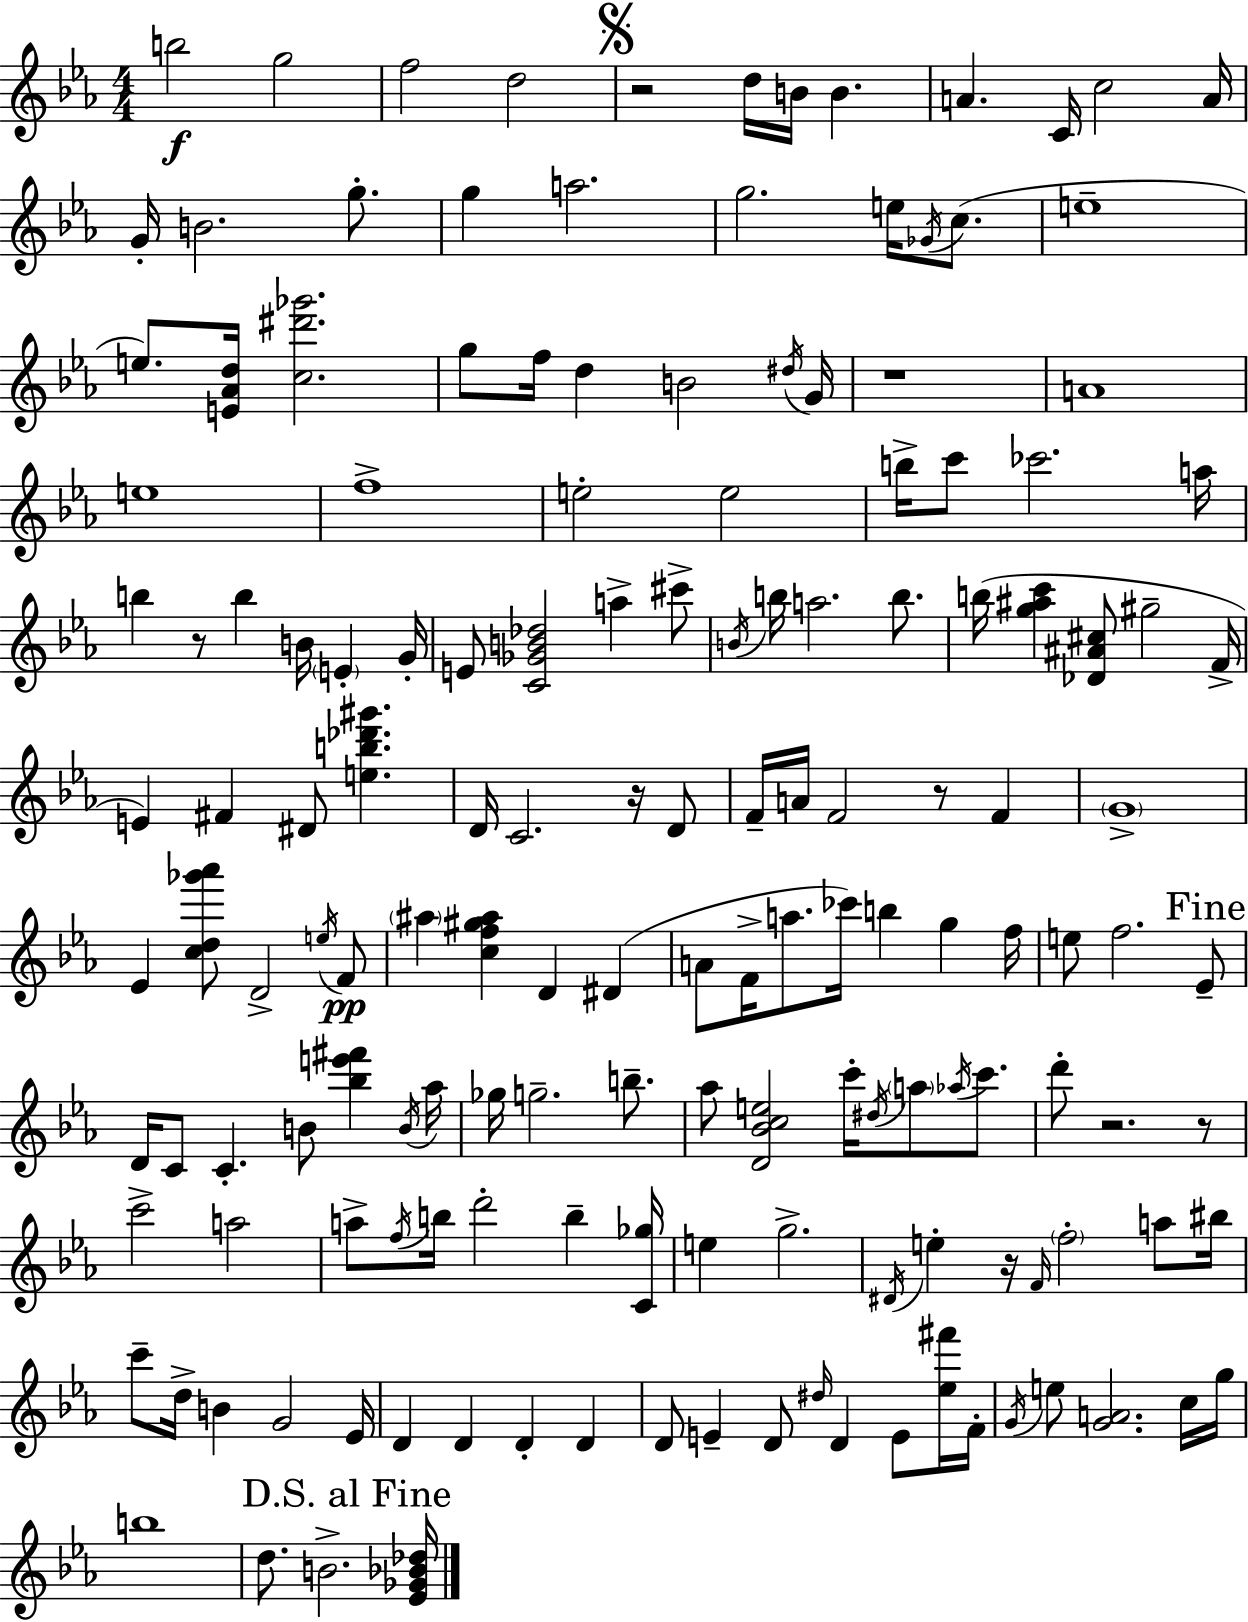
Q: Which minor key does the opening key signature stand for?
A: C minor